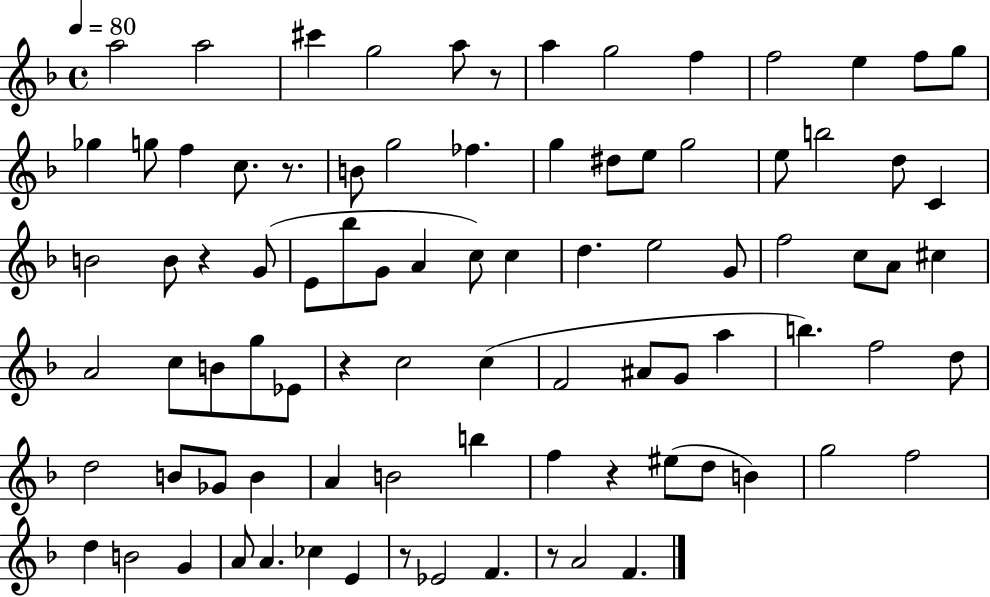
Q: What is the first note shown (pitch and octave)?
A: A5